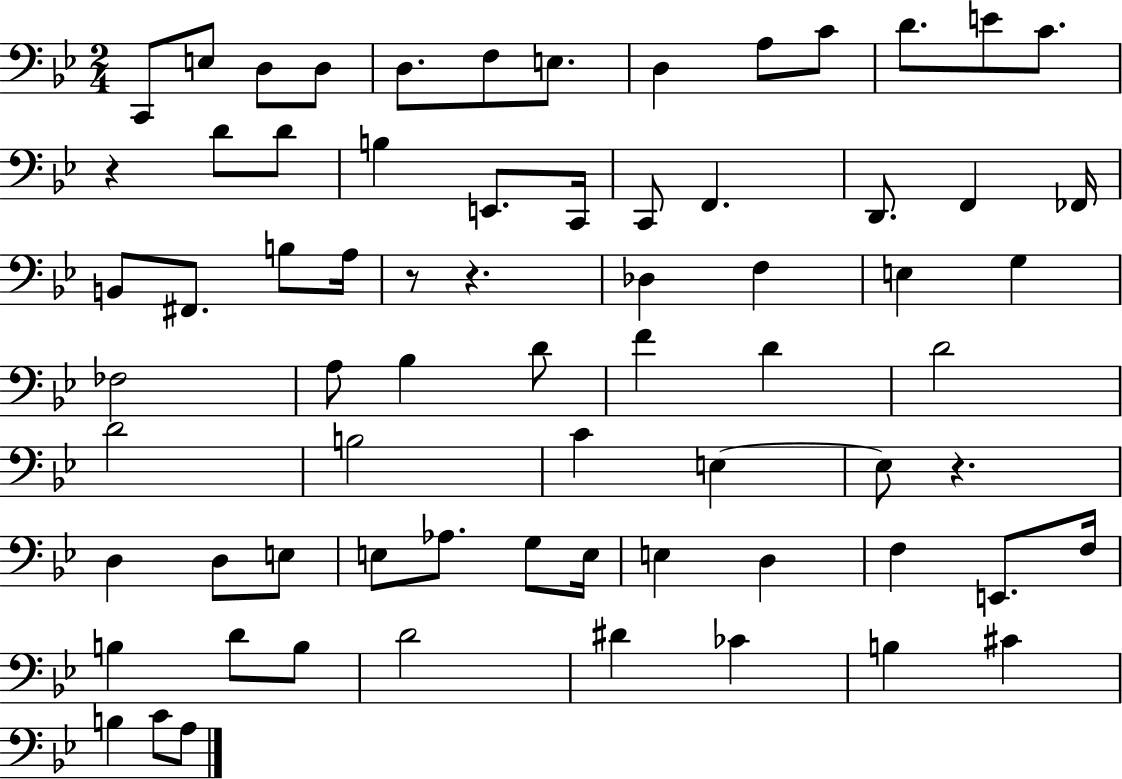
C2/e E3/e D3/e D3/e D3/e. F3/e E3/e. D3/q A3/e C4/e D4/e. E4/e C4/e. R/q D4/e D4/e B3/q E2/e. C2/s C2/e F2/q. D2/e. F2/q Fb2/s B2/e F#2/e. B3/e A3/s R/e R/q. Db3/q F3/q E3/q G3/q Fb3/h A3/e Bb3/q D4/e F4/q D4/q D4/h D4/h B3/h C4/q E3/q E3/e R/q. D3/q D3/e E3/e E3/e Ab3/e. G3/e E3/s E3/q D3/q F3/q E2/e. F3/s B3/q D4/e B3/e D4/h D#4/q Cb4/q B3/q C#4/q B3/q C4/e A3/e